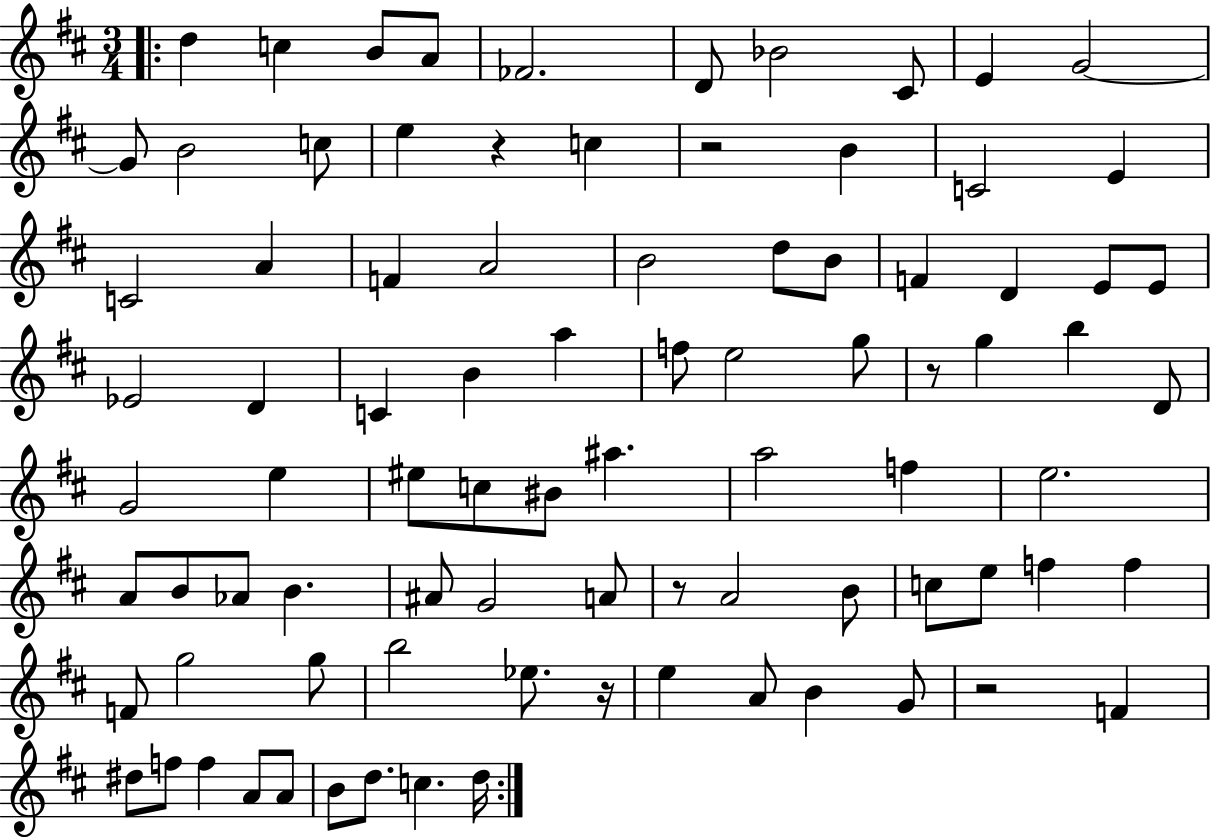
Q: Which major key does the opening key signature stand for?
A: D major